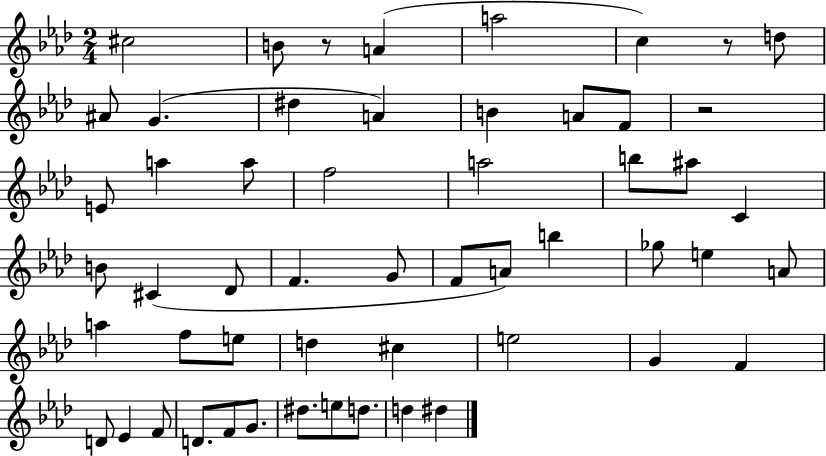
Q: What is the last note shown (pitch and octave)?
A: D#5